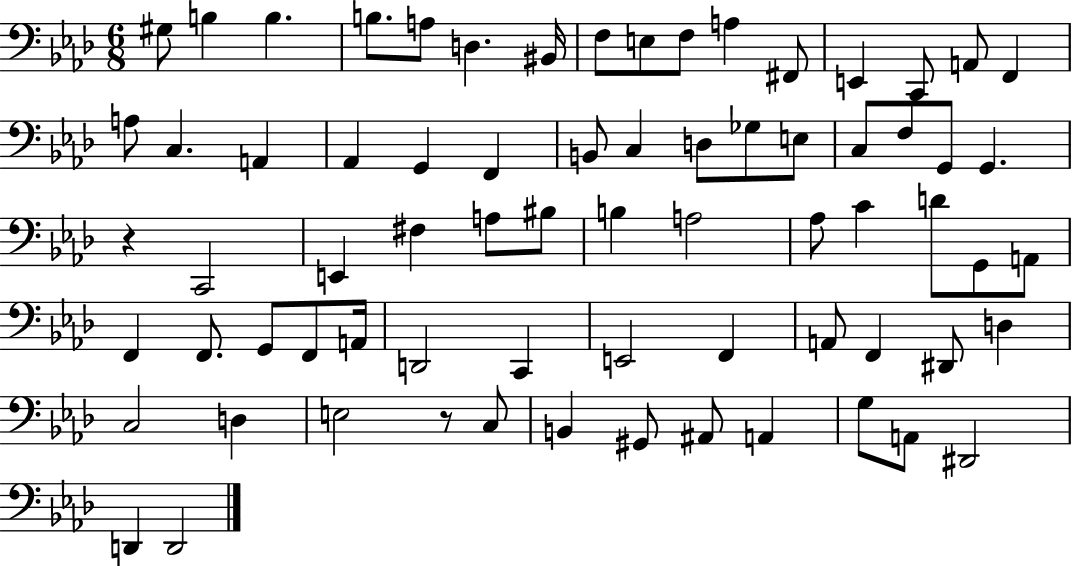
X:1
T:
M:6/8
L:1/8
K:Ab clef=bass
^G, =B,2 =B,3 | =B,3/2 =A, =D,3 ^B,,/2 | F, =E, F, =A,2 ^F,, | =E,,2 C,, =A,, F,,2 |
=A, C,3 =A,,2 | A,,2 G,,2 F,,2 | =B,, C,2 =D, _G, =E, | C, F, G,, G,,3 |
z2 C,,4 | =E,,2 ^F,2 =A, ^B, | =B,2 =A,4 | A, C2 =D G,, =A,, |
F,,2 F,,3/2 G,, F,, =A,,/2 | =D,,4 C,,2 | =E,,4 F,,2 | =A,, F,,2 ^D,, =D,2 |
C,4 =D,2 | =E,4 z C, | =B,,2 ^G,, ^A,, =A,,2 | G, =A,, ^D,,4 |
=D,,2 =D,,4 |]